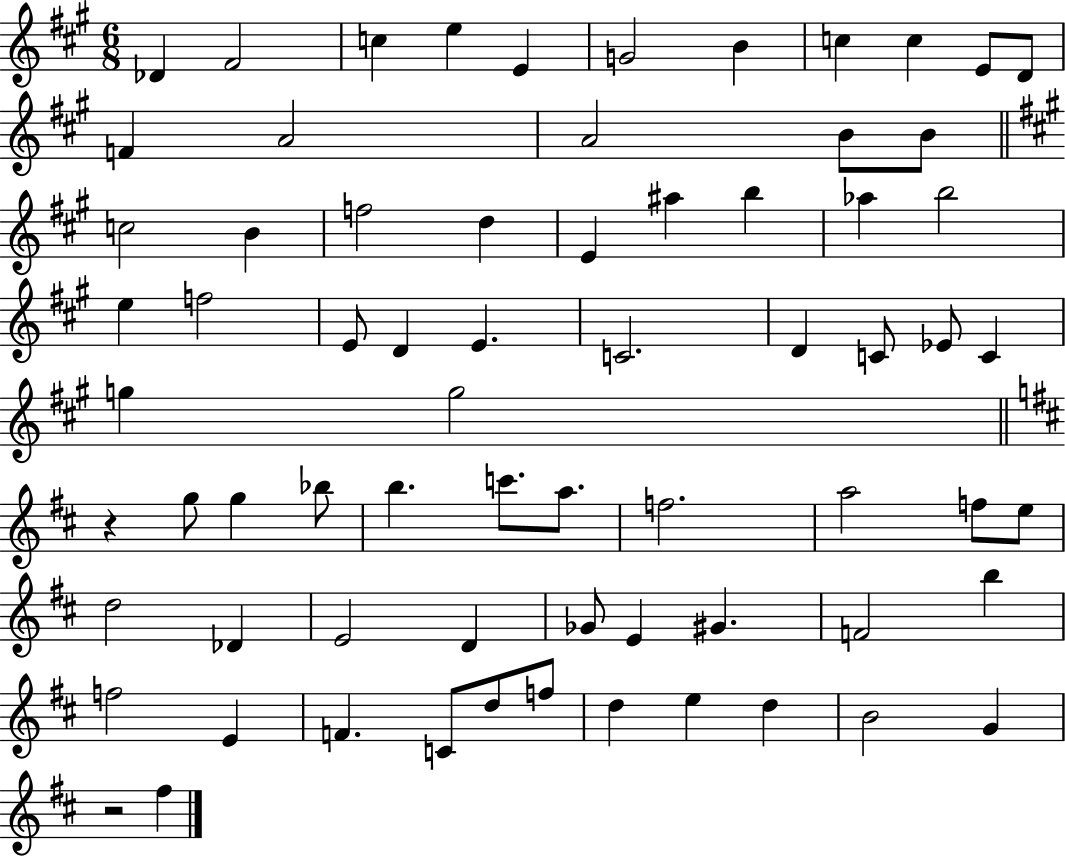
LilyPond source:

{
  \clef treble
  \numericTimeSignature
  \time 6/8
  \key a \major
  des'4 fis'2 | c''4 e''4 e'4 | g'2 b'4 | c''4 c''4 e'8 d'8 | \break f'4 a'2 | a'2 b'8 b'8 | \bar "||" \break \key a \major c''2 b'4 | f''2 d''4 | e'4 ais''4 b''4 | aes''4 b''2 | \break e''4 f''2 | e'8 d'4 e'4. | c'2. | d'4 c'8 ees'8 c'4 | \break g''4 g''2 | \bar "||" \break \key b \minor r4 g''8 g''4 bes''8 | b''4. c'''8. a''8. | f''2. | a''2 f''8 e''8 | \break d''2 des'4 | e'2 d'4 | ges'8 e'4 gis'4. | f'2 b''4 | \break f''2 e'4 | f'4. c'8 d''8 f''8 | d''4 e''4 d''4 | b'2 g'4 | \break r2 fis''4 | \bar "|."
}